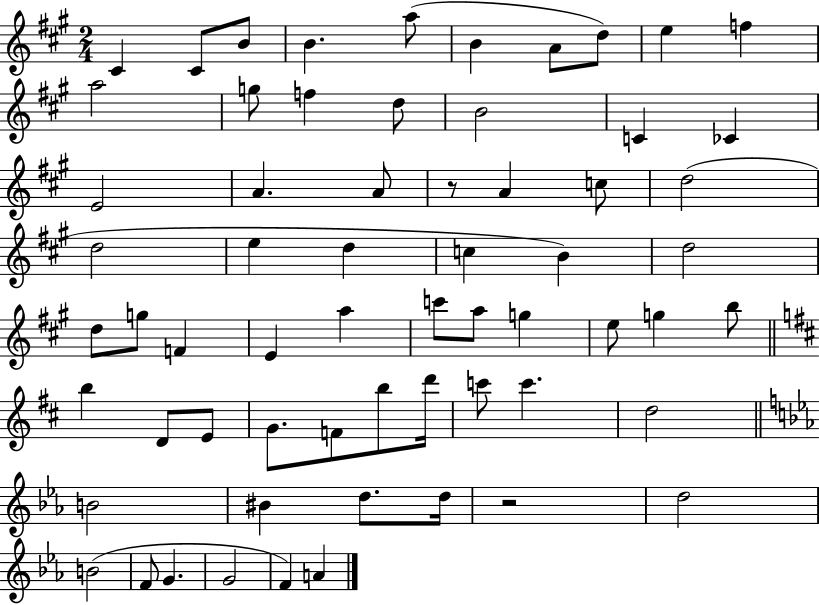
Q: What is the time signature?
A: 2/4